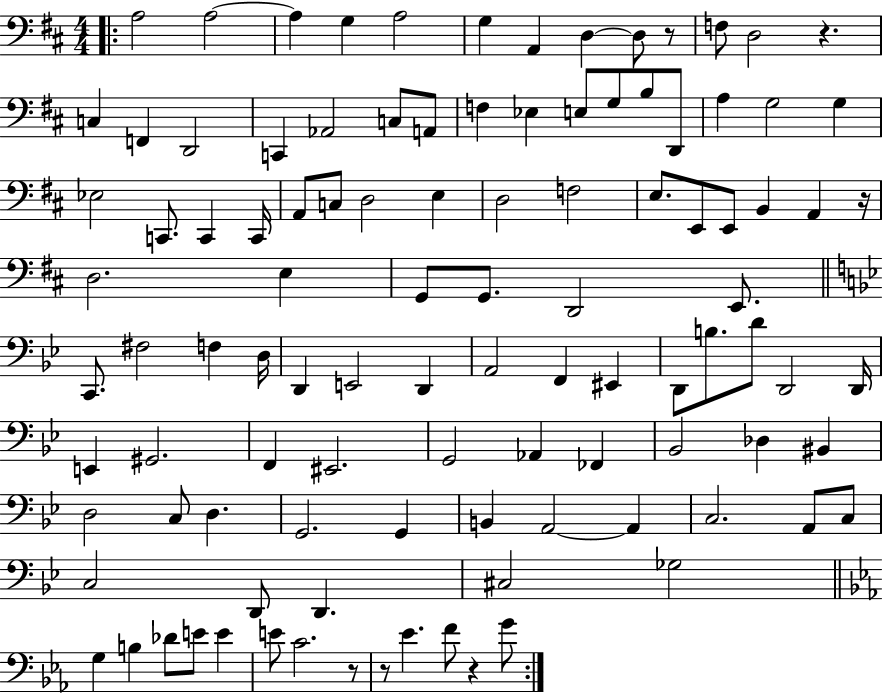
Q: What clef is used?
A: bass